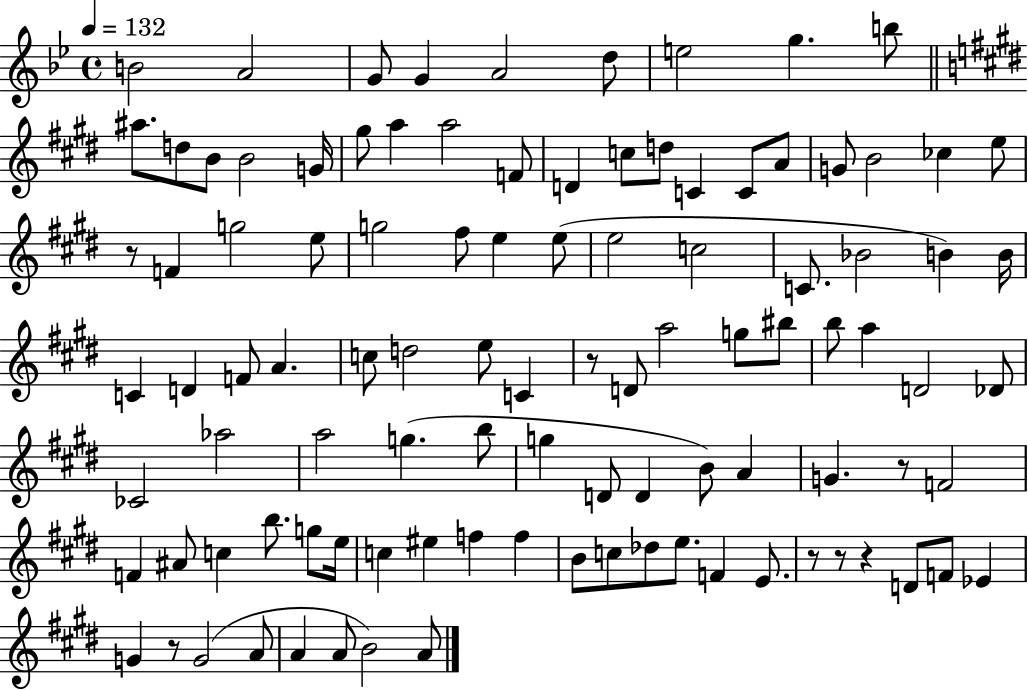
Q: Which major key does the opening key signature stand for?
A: Bb major